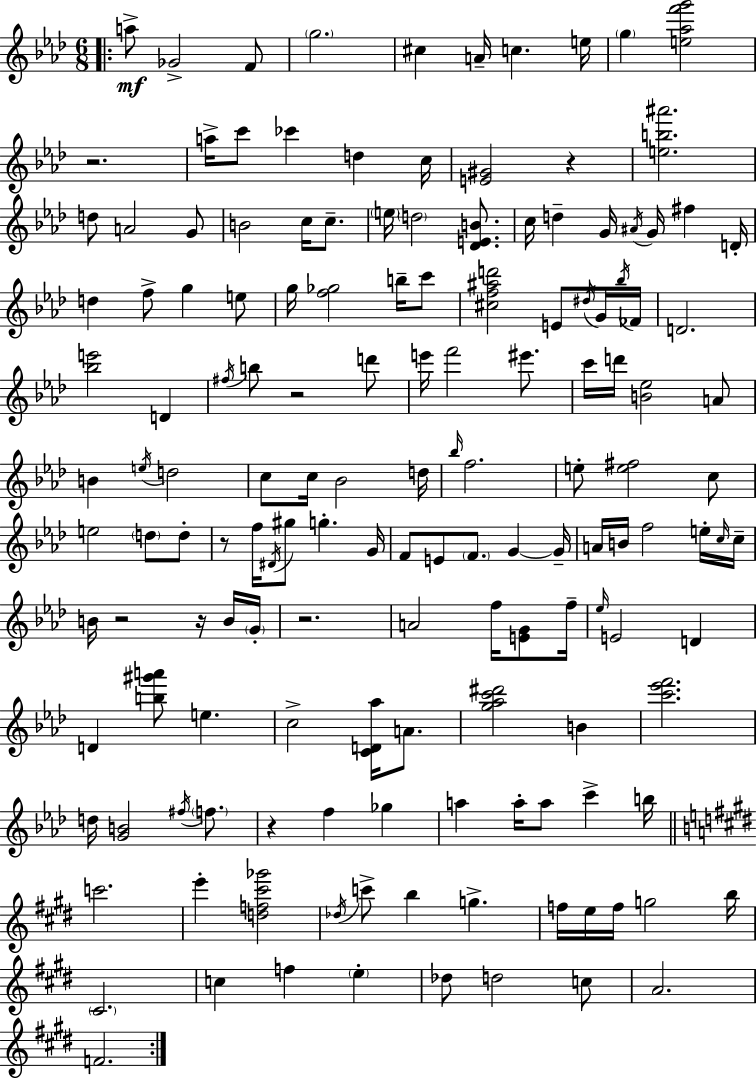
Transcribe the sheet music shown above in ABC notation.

X:1
T:
M:6/8
L:1/8
K:Ab
|: !mf!!accent!=a !accent!_G4 F | g6 | ^c2 !tenuto!=A/2 =c3 =e/2 | g2 [=eaf'g']4 |
z6 | !accent!=a/2 c' _c'2 =d2 =c/2 | [=E^G]4 z2 | [=e=b^a']6 |
=d =A4 G | =B4 c/2 !tenuto!c3/2 | =e/2 =d4 [_D=E=B]3/2 | c/2 !tenuto!=d2 G/2 {/^A/2} G/2 ^f2 .=D/2 |
=d2 !accent!f g2 =e | g/2 [f_g]4 !tenuto!=b/2 c' | [^cf^a=d']4 =E {/^d/2} G/2 {/b/2} _F/2 | =D6 |
[b=e']4 =D2 | {/^f/2} =b z4 =d' | =e'/2 f'4 ^e'3/2 | c'/2 =d'/2 [=Be]4 =A |
=B2 {/=e/2} =d4 | c c/2 B4 =d/2 | {b/2} f6 | .=e [=e^f]4 c |
=e4 =d .=d | z f/2 {/^D/2} ^g .=g3 =G/2 | F =E F3/2 G2- !tenuto!G/2 | =A/2 =B/2 f4 .=e/2 {c/2} !tenuto!c/2 |
=B/2 z4 z/2 =B/2 .G/2 | z6 | =A4 f/2 [=EG] !tenuto!f/2 | {e/2} =E4 =D2 |
=D2 [=b^g'=a'] =e3 | !accent!c4 [C=Da]/2 =A3/2 | [gac'^d']4 =B2 | [c'e'f']6 |
=d/2 [G=B]4 {/^f/2} =f3/2 | z2 f2 _g2 | =a2 .=a/2 =a !accent!c'2 =b/2 ||
K:E
=c'6 | .e'2 [=d=fc'_g']4 | {/_d/2} !accent!=c' b2 !accent!=g3 | =f/2 e/2 =f/2 =g4 b/2 |
C6 | =c2 =f2 .e2 | _d =d4 =c | A6 |
=F6 :|